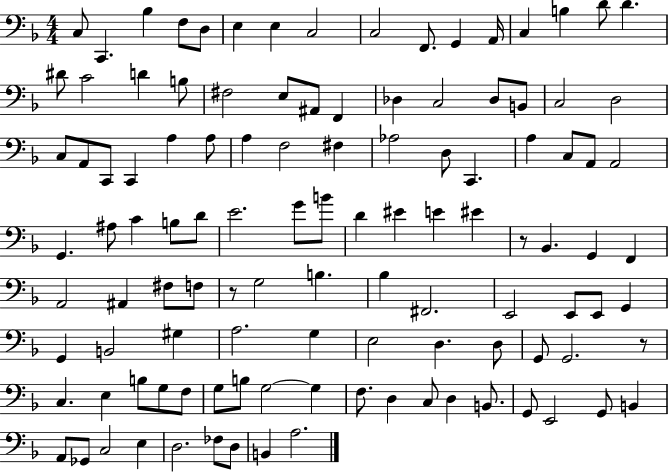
{
  \clef bass
  \numericTimeSignature
  \time 4/4
  \key f \major
  c8 c,4. bes4 f8 d8 | e4 e4 c2 | c2 f,8. g,4 a,16 | c4 b4 d'8 d'4. | \break dis'8 c'2 d'4 b8 | fis2 e8 ais,8 f,4 | des4 c2 des8 b,8 | c2 d2 | \break c8 a,8 c,8 c,4 a4 a8 | a4 f2 fis4 | aes2 d8 c,4. | a4 c8 a,8 a,2 | \break g,4. ais8 c'4 b8 d'8 | e'2. g'8 b'8 | d'4 eis'4 e'4 eis'4 | r8 bes,4. g,4 f,4 | \break a,2 ais,4 fis8 f8 | r8 g2 b4. | bes4 fis,2. | e,2 e,8 e,8 g,4 | \break g,4 b,2 gis4 | a2. g4 | e2 d4. d8 | g,8 g,2. r8 | \break c4. e4 b8 g8 f8 | g8 b8 g2~ g4 | f8. d4 c8 d4 b,8. | g,8 e,2 g,8 b,4 | \break a,8 ges,8 c2 e4 | d2. fes8 d8 | b,4 a2. | \bar "|."
}